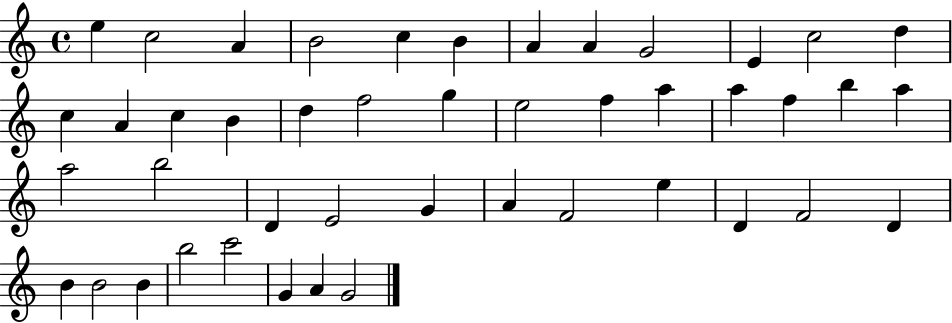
{
  \clef treble
  \time 4/4
  \defaultTimeSignature
  \key c \major
  e''4 c''2 a'4 | b'2 c''4 b'4 | a'4 a'4 g'2 | e'4 c''2 d''4 | \break c''4 a'4 c''4 b'4 | d''4 f''2 g''4 | e''2 f''4 a''4 | a''4 f''4 b''4 a''4 | \break a''2 b''2 | d'4 e'2 g'4 | a'4 f'2 e''4 | d'4 f'2 d'4 | \break b'4 b'2 b'4 | b''2 c'''2 | g'4 a'4 g'2 | \bar "|."
}